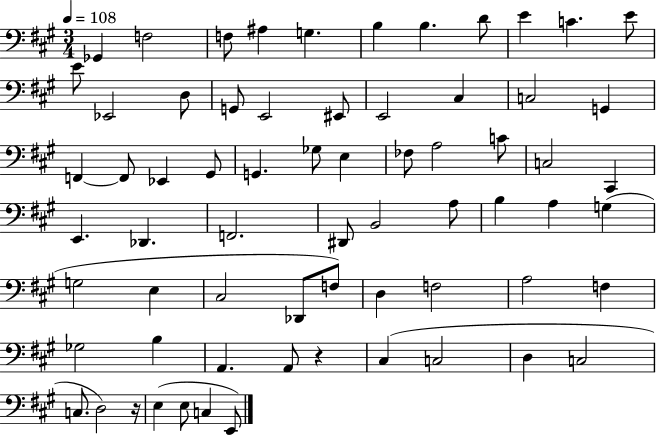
Gb2/q F3/h F3/e A#3/q G3/q. B3/q B3/q. D4/e E4/q C4/q. E4/e E4/e Eb2/h D3/e G2/e E2/h E#2/e E2/h C#3/q C3/h G2/q F2/q F2/e Eb2/q G#2/e G2/q. Gb3/e E3/q Fb3/e A3/h C4/e C3/h C#2/q E2/q. Db2/q. F2/h. D#2/e B2/h A3/e B3/q A3/q G3/q G3/h E3/q C#3/h Db2/e F3/e D3/q F3/h A3/h F3/q Gb3/h B3/q A2/q. A2/e R/q C#3/q C3/h D3/q C3/h C3/e. D3/h R/s E3/q E3/e C3/q E2/e